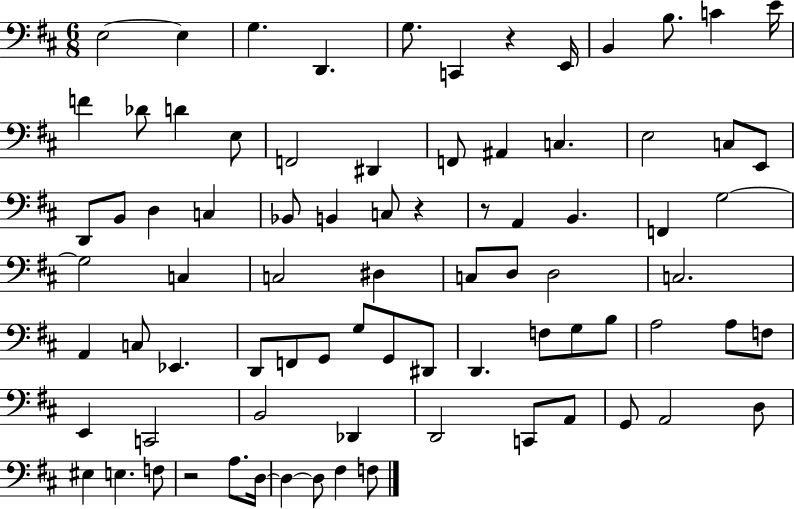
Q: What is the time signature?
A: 6/8